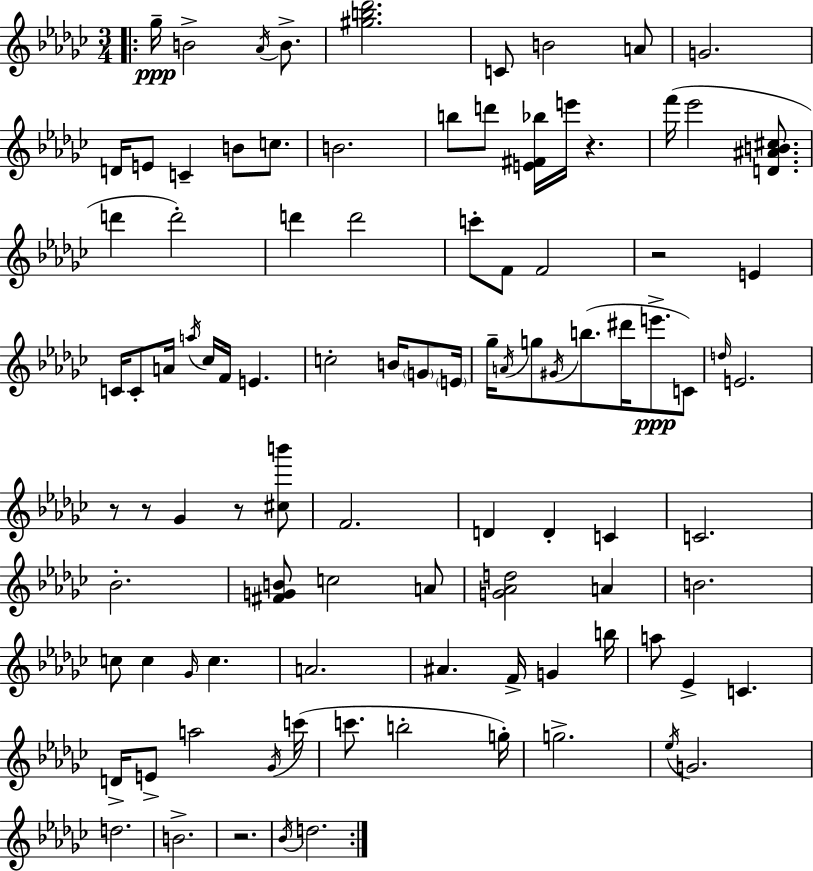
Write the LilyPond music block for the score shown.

{
  \clef treble
  \numericTimeSignature
  \time 3/4
  \key ees \minor
  \repeat volta 2 { \bar ".|:" ges''16--\ppp b'2-> \acciaccatura { aes'16 } b'8.-> | <gis'' b'' des'''>2. | c'8 b'2 a'8 | g'2. | \break d'16 e'8 c'4-- b'8 c''8. | b'2. | b''8 d'''8 <e' fis' bes''>16 e'''16 r4. | f'''16( ees'''2 <d' ais' b' cis''>8. | \break d'''4 d'''2-.) | d'''4 d'''2 | c'''8-. f'8 f'2 | r2 e'4 | \break c'16 c'8-. a'16 \acciaccatura { a''16 } ces''16 f'16 e'4. | c''2-. b'16 \parenthesize g'8 \parenthesize e'16 | ges''16-- \acciaccatura { a'16 } g''8 \acciaccatura { gis'16 }( b''8. dis'''16 e'''8.->\ppp c'8) | \grace { d''16 } e'2. | \break r8 r8 ges'4 r8 <cis'' b'''>8 | f'2. | d'4 d'4-. c'4 | c'2. | \break bes'2.-. | <fis' g' b'>8 c''2 a'8 | <g' aes' d''>2 a'4 | b'2. | \break c''8 c''4 \grace { ges'16 } c''4. | a'2. | ais'4. f'16-> g'4 b''16 | a''8 ees'4-> c'4. | \break d'16-> e'8-> a''2 \acciaccatura { ges'16 } c'''16( | c'''8. b''2-. g''16-.) | g''2.-> | \acciaccatura { ees''16 } g'2. | \break d''2. | b'2.-> | r2. | \acciaccatura { bes'16 } d''2. | \break }
}